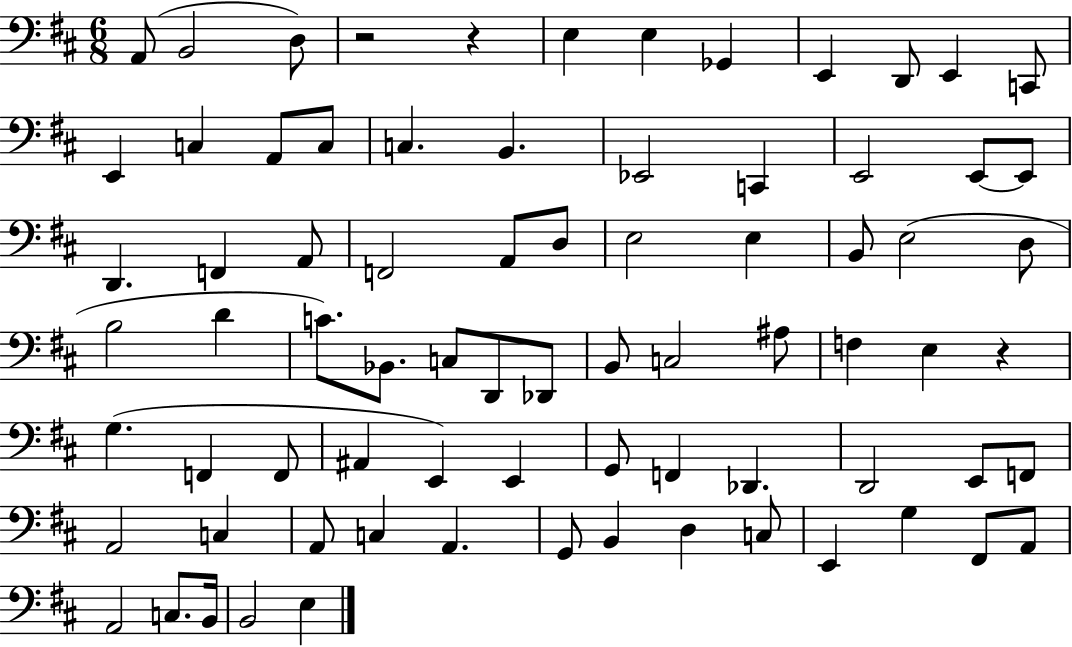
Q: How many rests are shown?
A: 3